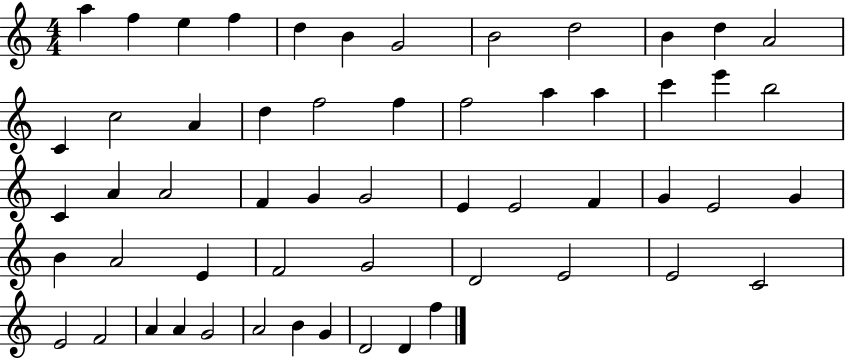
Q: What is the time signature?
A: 4/4